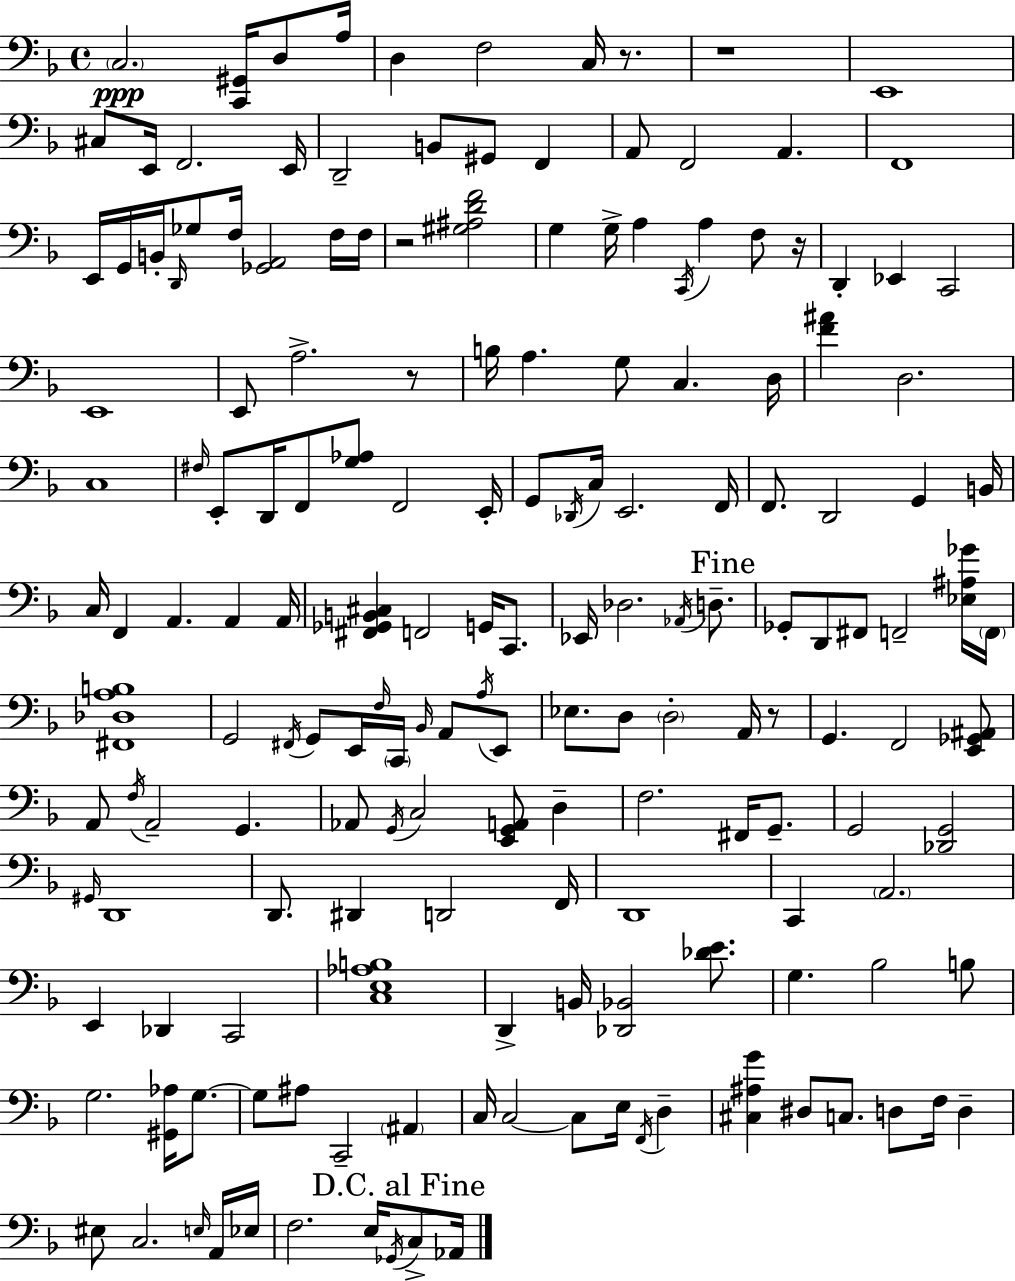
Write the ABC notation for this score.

X:1
T:
M:C
L:1/8
K:Dm clef=bass
!ppp!C,6 [C,,^G,,]/2 D, A,/2 | D,2 F,4 C,/2 z3/2 | z8 | E,,8 |
^C, E,,/2 F,,6 E,,/2 | !tenuto!D,,4 =B,, ^G,, F,,2 | A,, F,,4 A,,3 | F,,8 |
E,,/2 G,,/2 .=B,,/2 {D,,/2} _G, F,/2 [_G,,A,,]4 F,/2 F,/2 | z4 [^G,^A,DF]4 | G,2 !accent!G,/2 A,2 {/C,,/2} A,2 F, z/2 | .D,,2 _E,,2 C,,4 |
E,,8 | E,, !accent!A,6 z | =B,/2 A,3 G, C,3 D,/2 | [F^A]2 D,6 |
C,8 | {^F,/2} .E,, D,,/2 =F,, [G,_A,] =F,,4 .E,,/2 | G,, {/_D,,/2} C,/2 E,,6 F,,/2 | F,,3/2 D,,4 G,,2 =B,,/2 |
C,/2 F,,2 A,,3 A,,2 A,,/2 | [^F,,_G,,=B,,^C,]2 =F,,4 =G,,/2 =C,,3/2 | _E,,/2 _D,6 {/_A,,/2} !tenuto!=D,3/2 "^Fine"| ._G,, D,, ^F,, !tenuto!=F,,4 [_E,^A,_G]/2 =F,,/2 |
[^F,,_D,A,=B,]8 | G,,4 {/^F,,/2} G,, E,,/2 {=F,/2} C,,/2 {B,,/2} A,, {/A,/2} E,, | _E,3/2 D, .D,4 A,,/2 z | G,,3 F,,4 [E,,_G,,^A,,] |
A,, {/F,/2} !tenuto!A,,4 G,,3 | _A,, {/G,,/2} C,4 [E,,G,,=A,,] !tenuto!D,2 | F,6 ^F,,/2 !tenuto!G,,3/2 | G,,4 [_D,,G,,]4 |
{^G,,/2} D,,8 | D,,3/2 ^D,,2 =D,,4 F,,/2 | D,,8 | C,,2 A,,6 |
E,,2 _D,,2 C,,4 | [C,E,_A,=B,]8 | !accent!D,,2 =B,,/2 [_D,,_B,,]4 [_DE]3/2 | G,3 B,4 =B, |
G,6 [^G,,_A,]/2 =G,3/2- | G, ^A, !tenuto!C,,4 ^A,,2 | C,/2 C,4- C, E,/2 {/F,,/2} !tenuto!D,2 | [^C,^A,G]2 ^D, =C,3/2 =D, F,/2 !tenuto!=D,2 |
^E, C,6 {=E,/2} A,,/2 _E,/2 | F,6 E,/2 {/_G,,/2} !accent!C, _A,,/2 "^D.C. al Fine"|]